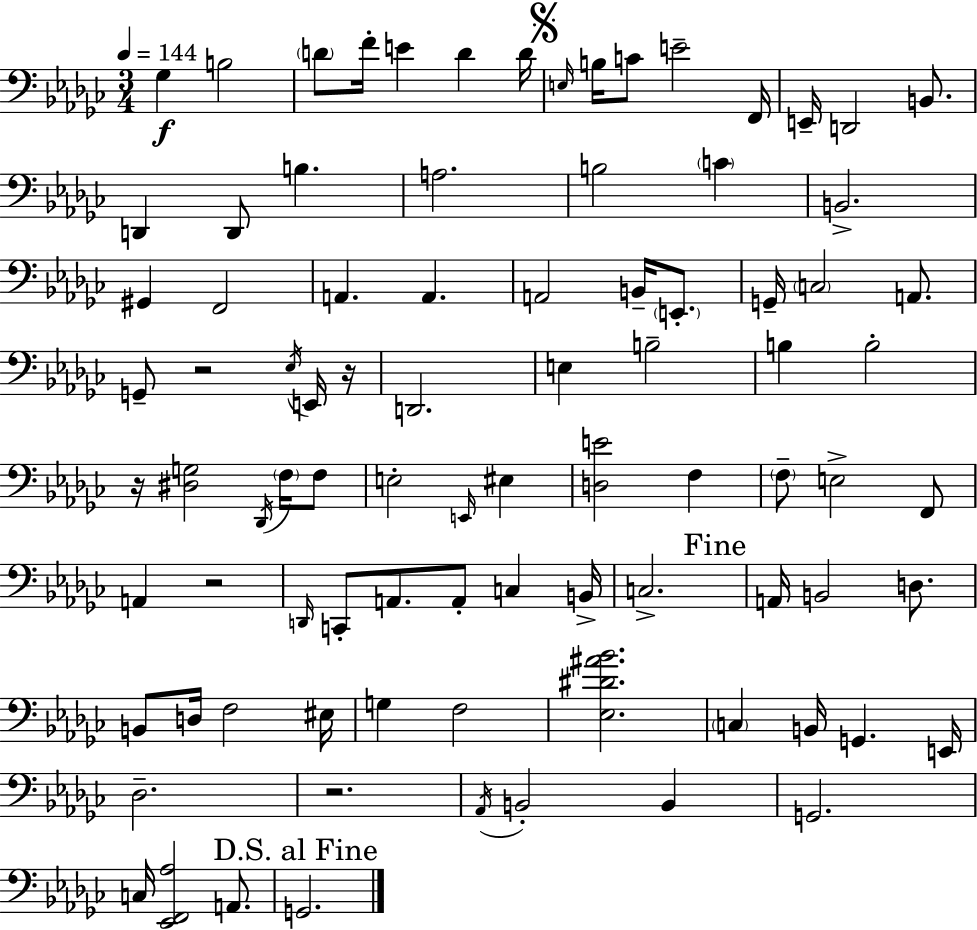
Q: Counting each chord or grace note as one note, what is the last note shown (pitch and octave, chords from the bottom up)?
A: G2